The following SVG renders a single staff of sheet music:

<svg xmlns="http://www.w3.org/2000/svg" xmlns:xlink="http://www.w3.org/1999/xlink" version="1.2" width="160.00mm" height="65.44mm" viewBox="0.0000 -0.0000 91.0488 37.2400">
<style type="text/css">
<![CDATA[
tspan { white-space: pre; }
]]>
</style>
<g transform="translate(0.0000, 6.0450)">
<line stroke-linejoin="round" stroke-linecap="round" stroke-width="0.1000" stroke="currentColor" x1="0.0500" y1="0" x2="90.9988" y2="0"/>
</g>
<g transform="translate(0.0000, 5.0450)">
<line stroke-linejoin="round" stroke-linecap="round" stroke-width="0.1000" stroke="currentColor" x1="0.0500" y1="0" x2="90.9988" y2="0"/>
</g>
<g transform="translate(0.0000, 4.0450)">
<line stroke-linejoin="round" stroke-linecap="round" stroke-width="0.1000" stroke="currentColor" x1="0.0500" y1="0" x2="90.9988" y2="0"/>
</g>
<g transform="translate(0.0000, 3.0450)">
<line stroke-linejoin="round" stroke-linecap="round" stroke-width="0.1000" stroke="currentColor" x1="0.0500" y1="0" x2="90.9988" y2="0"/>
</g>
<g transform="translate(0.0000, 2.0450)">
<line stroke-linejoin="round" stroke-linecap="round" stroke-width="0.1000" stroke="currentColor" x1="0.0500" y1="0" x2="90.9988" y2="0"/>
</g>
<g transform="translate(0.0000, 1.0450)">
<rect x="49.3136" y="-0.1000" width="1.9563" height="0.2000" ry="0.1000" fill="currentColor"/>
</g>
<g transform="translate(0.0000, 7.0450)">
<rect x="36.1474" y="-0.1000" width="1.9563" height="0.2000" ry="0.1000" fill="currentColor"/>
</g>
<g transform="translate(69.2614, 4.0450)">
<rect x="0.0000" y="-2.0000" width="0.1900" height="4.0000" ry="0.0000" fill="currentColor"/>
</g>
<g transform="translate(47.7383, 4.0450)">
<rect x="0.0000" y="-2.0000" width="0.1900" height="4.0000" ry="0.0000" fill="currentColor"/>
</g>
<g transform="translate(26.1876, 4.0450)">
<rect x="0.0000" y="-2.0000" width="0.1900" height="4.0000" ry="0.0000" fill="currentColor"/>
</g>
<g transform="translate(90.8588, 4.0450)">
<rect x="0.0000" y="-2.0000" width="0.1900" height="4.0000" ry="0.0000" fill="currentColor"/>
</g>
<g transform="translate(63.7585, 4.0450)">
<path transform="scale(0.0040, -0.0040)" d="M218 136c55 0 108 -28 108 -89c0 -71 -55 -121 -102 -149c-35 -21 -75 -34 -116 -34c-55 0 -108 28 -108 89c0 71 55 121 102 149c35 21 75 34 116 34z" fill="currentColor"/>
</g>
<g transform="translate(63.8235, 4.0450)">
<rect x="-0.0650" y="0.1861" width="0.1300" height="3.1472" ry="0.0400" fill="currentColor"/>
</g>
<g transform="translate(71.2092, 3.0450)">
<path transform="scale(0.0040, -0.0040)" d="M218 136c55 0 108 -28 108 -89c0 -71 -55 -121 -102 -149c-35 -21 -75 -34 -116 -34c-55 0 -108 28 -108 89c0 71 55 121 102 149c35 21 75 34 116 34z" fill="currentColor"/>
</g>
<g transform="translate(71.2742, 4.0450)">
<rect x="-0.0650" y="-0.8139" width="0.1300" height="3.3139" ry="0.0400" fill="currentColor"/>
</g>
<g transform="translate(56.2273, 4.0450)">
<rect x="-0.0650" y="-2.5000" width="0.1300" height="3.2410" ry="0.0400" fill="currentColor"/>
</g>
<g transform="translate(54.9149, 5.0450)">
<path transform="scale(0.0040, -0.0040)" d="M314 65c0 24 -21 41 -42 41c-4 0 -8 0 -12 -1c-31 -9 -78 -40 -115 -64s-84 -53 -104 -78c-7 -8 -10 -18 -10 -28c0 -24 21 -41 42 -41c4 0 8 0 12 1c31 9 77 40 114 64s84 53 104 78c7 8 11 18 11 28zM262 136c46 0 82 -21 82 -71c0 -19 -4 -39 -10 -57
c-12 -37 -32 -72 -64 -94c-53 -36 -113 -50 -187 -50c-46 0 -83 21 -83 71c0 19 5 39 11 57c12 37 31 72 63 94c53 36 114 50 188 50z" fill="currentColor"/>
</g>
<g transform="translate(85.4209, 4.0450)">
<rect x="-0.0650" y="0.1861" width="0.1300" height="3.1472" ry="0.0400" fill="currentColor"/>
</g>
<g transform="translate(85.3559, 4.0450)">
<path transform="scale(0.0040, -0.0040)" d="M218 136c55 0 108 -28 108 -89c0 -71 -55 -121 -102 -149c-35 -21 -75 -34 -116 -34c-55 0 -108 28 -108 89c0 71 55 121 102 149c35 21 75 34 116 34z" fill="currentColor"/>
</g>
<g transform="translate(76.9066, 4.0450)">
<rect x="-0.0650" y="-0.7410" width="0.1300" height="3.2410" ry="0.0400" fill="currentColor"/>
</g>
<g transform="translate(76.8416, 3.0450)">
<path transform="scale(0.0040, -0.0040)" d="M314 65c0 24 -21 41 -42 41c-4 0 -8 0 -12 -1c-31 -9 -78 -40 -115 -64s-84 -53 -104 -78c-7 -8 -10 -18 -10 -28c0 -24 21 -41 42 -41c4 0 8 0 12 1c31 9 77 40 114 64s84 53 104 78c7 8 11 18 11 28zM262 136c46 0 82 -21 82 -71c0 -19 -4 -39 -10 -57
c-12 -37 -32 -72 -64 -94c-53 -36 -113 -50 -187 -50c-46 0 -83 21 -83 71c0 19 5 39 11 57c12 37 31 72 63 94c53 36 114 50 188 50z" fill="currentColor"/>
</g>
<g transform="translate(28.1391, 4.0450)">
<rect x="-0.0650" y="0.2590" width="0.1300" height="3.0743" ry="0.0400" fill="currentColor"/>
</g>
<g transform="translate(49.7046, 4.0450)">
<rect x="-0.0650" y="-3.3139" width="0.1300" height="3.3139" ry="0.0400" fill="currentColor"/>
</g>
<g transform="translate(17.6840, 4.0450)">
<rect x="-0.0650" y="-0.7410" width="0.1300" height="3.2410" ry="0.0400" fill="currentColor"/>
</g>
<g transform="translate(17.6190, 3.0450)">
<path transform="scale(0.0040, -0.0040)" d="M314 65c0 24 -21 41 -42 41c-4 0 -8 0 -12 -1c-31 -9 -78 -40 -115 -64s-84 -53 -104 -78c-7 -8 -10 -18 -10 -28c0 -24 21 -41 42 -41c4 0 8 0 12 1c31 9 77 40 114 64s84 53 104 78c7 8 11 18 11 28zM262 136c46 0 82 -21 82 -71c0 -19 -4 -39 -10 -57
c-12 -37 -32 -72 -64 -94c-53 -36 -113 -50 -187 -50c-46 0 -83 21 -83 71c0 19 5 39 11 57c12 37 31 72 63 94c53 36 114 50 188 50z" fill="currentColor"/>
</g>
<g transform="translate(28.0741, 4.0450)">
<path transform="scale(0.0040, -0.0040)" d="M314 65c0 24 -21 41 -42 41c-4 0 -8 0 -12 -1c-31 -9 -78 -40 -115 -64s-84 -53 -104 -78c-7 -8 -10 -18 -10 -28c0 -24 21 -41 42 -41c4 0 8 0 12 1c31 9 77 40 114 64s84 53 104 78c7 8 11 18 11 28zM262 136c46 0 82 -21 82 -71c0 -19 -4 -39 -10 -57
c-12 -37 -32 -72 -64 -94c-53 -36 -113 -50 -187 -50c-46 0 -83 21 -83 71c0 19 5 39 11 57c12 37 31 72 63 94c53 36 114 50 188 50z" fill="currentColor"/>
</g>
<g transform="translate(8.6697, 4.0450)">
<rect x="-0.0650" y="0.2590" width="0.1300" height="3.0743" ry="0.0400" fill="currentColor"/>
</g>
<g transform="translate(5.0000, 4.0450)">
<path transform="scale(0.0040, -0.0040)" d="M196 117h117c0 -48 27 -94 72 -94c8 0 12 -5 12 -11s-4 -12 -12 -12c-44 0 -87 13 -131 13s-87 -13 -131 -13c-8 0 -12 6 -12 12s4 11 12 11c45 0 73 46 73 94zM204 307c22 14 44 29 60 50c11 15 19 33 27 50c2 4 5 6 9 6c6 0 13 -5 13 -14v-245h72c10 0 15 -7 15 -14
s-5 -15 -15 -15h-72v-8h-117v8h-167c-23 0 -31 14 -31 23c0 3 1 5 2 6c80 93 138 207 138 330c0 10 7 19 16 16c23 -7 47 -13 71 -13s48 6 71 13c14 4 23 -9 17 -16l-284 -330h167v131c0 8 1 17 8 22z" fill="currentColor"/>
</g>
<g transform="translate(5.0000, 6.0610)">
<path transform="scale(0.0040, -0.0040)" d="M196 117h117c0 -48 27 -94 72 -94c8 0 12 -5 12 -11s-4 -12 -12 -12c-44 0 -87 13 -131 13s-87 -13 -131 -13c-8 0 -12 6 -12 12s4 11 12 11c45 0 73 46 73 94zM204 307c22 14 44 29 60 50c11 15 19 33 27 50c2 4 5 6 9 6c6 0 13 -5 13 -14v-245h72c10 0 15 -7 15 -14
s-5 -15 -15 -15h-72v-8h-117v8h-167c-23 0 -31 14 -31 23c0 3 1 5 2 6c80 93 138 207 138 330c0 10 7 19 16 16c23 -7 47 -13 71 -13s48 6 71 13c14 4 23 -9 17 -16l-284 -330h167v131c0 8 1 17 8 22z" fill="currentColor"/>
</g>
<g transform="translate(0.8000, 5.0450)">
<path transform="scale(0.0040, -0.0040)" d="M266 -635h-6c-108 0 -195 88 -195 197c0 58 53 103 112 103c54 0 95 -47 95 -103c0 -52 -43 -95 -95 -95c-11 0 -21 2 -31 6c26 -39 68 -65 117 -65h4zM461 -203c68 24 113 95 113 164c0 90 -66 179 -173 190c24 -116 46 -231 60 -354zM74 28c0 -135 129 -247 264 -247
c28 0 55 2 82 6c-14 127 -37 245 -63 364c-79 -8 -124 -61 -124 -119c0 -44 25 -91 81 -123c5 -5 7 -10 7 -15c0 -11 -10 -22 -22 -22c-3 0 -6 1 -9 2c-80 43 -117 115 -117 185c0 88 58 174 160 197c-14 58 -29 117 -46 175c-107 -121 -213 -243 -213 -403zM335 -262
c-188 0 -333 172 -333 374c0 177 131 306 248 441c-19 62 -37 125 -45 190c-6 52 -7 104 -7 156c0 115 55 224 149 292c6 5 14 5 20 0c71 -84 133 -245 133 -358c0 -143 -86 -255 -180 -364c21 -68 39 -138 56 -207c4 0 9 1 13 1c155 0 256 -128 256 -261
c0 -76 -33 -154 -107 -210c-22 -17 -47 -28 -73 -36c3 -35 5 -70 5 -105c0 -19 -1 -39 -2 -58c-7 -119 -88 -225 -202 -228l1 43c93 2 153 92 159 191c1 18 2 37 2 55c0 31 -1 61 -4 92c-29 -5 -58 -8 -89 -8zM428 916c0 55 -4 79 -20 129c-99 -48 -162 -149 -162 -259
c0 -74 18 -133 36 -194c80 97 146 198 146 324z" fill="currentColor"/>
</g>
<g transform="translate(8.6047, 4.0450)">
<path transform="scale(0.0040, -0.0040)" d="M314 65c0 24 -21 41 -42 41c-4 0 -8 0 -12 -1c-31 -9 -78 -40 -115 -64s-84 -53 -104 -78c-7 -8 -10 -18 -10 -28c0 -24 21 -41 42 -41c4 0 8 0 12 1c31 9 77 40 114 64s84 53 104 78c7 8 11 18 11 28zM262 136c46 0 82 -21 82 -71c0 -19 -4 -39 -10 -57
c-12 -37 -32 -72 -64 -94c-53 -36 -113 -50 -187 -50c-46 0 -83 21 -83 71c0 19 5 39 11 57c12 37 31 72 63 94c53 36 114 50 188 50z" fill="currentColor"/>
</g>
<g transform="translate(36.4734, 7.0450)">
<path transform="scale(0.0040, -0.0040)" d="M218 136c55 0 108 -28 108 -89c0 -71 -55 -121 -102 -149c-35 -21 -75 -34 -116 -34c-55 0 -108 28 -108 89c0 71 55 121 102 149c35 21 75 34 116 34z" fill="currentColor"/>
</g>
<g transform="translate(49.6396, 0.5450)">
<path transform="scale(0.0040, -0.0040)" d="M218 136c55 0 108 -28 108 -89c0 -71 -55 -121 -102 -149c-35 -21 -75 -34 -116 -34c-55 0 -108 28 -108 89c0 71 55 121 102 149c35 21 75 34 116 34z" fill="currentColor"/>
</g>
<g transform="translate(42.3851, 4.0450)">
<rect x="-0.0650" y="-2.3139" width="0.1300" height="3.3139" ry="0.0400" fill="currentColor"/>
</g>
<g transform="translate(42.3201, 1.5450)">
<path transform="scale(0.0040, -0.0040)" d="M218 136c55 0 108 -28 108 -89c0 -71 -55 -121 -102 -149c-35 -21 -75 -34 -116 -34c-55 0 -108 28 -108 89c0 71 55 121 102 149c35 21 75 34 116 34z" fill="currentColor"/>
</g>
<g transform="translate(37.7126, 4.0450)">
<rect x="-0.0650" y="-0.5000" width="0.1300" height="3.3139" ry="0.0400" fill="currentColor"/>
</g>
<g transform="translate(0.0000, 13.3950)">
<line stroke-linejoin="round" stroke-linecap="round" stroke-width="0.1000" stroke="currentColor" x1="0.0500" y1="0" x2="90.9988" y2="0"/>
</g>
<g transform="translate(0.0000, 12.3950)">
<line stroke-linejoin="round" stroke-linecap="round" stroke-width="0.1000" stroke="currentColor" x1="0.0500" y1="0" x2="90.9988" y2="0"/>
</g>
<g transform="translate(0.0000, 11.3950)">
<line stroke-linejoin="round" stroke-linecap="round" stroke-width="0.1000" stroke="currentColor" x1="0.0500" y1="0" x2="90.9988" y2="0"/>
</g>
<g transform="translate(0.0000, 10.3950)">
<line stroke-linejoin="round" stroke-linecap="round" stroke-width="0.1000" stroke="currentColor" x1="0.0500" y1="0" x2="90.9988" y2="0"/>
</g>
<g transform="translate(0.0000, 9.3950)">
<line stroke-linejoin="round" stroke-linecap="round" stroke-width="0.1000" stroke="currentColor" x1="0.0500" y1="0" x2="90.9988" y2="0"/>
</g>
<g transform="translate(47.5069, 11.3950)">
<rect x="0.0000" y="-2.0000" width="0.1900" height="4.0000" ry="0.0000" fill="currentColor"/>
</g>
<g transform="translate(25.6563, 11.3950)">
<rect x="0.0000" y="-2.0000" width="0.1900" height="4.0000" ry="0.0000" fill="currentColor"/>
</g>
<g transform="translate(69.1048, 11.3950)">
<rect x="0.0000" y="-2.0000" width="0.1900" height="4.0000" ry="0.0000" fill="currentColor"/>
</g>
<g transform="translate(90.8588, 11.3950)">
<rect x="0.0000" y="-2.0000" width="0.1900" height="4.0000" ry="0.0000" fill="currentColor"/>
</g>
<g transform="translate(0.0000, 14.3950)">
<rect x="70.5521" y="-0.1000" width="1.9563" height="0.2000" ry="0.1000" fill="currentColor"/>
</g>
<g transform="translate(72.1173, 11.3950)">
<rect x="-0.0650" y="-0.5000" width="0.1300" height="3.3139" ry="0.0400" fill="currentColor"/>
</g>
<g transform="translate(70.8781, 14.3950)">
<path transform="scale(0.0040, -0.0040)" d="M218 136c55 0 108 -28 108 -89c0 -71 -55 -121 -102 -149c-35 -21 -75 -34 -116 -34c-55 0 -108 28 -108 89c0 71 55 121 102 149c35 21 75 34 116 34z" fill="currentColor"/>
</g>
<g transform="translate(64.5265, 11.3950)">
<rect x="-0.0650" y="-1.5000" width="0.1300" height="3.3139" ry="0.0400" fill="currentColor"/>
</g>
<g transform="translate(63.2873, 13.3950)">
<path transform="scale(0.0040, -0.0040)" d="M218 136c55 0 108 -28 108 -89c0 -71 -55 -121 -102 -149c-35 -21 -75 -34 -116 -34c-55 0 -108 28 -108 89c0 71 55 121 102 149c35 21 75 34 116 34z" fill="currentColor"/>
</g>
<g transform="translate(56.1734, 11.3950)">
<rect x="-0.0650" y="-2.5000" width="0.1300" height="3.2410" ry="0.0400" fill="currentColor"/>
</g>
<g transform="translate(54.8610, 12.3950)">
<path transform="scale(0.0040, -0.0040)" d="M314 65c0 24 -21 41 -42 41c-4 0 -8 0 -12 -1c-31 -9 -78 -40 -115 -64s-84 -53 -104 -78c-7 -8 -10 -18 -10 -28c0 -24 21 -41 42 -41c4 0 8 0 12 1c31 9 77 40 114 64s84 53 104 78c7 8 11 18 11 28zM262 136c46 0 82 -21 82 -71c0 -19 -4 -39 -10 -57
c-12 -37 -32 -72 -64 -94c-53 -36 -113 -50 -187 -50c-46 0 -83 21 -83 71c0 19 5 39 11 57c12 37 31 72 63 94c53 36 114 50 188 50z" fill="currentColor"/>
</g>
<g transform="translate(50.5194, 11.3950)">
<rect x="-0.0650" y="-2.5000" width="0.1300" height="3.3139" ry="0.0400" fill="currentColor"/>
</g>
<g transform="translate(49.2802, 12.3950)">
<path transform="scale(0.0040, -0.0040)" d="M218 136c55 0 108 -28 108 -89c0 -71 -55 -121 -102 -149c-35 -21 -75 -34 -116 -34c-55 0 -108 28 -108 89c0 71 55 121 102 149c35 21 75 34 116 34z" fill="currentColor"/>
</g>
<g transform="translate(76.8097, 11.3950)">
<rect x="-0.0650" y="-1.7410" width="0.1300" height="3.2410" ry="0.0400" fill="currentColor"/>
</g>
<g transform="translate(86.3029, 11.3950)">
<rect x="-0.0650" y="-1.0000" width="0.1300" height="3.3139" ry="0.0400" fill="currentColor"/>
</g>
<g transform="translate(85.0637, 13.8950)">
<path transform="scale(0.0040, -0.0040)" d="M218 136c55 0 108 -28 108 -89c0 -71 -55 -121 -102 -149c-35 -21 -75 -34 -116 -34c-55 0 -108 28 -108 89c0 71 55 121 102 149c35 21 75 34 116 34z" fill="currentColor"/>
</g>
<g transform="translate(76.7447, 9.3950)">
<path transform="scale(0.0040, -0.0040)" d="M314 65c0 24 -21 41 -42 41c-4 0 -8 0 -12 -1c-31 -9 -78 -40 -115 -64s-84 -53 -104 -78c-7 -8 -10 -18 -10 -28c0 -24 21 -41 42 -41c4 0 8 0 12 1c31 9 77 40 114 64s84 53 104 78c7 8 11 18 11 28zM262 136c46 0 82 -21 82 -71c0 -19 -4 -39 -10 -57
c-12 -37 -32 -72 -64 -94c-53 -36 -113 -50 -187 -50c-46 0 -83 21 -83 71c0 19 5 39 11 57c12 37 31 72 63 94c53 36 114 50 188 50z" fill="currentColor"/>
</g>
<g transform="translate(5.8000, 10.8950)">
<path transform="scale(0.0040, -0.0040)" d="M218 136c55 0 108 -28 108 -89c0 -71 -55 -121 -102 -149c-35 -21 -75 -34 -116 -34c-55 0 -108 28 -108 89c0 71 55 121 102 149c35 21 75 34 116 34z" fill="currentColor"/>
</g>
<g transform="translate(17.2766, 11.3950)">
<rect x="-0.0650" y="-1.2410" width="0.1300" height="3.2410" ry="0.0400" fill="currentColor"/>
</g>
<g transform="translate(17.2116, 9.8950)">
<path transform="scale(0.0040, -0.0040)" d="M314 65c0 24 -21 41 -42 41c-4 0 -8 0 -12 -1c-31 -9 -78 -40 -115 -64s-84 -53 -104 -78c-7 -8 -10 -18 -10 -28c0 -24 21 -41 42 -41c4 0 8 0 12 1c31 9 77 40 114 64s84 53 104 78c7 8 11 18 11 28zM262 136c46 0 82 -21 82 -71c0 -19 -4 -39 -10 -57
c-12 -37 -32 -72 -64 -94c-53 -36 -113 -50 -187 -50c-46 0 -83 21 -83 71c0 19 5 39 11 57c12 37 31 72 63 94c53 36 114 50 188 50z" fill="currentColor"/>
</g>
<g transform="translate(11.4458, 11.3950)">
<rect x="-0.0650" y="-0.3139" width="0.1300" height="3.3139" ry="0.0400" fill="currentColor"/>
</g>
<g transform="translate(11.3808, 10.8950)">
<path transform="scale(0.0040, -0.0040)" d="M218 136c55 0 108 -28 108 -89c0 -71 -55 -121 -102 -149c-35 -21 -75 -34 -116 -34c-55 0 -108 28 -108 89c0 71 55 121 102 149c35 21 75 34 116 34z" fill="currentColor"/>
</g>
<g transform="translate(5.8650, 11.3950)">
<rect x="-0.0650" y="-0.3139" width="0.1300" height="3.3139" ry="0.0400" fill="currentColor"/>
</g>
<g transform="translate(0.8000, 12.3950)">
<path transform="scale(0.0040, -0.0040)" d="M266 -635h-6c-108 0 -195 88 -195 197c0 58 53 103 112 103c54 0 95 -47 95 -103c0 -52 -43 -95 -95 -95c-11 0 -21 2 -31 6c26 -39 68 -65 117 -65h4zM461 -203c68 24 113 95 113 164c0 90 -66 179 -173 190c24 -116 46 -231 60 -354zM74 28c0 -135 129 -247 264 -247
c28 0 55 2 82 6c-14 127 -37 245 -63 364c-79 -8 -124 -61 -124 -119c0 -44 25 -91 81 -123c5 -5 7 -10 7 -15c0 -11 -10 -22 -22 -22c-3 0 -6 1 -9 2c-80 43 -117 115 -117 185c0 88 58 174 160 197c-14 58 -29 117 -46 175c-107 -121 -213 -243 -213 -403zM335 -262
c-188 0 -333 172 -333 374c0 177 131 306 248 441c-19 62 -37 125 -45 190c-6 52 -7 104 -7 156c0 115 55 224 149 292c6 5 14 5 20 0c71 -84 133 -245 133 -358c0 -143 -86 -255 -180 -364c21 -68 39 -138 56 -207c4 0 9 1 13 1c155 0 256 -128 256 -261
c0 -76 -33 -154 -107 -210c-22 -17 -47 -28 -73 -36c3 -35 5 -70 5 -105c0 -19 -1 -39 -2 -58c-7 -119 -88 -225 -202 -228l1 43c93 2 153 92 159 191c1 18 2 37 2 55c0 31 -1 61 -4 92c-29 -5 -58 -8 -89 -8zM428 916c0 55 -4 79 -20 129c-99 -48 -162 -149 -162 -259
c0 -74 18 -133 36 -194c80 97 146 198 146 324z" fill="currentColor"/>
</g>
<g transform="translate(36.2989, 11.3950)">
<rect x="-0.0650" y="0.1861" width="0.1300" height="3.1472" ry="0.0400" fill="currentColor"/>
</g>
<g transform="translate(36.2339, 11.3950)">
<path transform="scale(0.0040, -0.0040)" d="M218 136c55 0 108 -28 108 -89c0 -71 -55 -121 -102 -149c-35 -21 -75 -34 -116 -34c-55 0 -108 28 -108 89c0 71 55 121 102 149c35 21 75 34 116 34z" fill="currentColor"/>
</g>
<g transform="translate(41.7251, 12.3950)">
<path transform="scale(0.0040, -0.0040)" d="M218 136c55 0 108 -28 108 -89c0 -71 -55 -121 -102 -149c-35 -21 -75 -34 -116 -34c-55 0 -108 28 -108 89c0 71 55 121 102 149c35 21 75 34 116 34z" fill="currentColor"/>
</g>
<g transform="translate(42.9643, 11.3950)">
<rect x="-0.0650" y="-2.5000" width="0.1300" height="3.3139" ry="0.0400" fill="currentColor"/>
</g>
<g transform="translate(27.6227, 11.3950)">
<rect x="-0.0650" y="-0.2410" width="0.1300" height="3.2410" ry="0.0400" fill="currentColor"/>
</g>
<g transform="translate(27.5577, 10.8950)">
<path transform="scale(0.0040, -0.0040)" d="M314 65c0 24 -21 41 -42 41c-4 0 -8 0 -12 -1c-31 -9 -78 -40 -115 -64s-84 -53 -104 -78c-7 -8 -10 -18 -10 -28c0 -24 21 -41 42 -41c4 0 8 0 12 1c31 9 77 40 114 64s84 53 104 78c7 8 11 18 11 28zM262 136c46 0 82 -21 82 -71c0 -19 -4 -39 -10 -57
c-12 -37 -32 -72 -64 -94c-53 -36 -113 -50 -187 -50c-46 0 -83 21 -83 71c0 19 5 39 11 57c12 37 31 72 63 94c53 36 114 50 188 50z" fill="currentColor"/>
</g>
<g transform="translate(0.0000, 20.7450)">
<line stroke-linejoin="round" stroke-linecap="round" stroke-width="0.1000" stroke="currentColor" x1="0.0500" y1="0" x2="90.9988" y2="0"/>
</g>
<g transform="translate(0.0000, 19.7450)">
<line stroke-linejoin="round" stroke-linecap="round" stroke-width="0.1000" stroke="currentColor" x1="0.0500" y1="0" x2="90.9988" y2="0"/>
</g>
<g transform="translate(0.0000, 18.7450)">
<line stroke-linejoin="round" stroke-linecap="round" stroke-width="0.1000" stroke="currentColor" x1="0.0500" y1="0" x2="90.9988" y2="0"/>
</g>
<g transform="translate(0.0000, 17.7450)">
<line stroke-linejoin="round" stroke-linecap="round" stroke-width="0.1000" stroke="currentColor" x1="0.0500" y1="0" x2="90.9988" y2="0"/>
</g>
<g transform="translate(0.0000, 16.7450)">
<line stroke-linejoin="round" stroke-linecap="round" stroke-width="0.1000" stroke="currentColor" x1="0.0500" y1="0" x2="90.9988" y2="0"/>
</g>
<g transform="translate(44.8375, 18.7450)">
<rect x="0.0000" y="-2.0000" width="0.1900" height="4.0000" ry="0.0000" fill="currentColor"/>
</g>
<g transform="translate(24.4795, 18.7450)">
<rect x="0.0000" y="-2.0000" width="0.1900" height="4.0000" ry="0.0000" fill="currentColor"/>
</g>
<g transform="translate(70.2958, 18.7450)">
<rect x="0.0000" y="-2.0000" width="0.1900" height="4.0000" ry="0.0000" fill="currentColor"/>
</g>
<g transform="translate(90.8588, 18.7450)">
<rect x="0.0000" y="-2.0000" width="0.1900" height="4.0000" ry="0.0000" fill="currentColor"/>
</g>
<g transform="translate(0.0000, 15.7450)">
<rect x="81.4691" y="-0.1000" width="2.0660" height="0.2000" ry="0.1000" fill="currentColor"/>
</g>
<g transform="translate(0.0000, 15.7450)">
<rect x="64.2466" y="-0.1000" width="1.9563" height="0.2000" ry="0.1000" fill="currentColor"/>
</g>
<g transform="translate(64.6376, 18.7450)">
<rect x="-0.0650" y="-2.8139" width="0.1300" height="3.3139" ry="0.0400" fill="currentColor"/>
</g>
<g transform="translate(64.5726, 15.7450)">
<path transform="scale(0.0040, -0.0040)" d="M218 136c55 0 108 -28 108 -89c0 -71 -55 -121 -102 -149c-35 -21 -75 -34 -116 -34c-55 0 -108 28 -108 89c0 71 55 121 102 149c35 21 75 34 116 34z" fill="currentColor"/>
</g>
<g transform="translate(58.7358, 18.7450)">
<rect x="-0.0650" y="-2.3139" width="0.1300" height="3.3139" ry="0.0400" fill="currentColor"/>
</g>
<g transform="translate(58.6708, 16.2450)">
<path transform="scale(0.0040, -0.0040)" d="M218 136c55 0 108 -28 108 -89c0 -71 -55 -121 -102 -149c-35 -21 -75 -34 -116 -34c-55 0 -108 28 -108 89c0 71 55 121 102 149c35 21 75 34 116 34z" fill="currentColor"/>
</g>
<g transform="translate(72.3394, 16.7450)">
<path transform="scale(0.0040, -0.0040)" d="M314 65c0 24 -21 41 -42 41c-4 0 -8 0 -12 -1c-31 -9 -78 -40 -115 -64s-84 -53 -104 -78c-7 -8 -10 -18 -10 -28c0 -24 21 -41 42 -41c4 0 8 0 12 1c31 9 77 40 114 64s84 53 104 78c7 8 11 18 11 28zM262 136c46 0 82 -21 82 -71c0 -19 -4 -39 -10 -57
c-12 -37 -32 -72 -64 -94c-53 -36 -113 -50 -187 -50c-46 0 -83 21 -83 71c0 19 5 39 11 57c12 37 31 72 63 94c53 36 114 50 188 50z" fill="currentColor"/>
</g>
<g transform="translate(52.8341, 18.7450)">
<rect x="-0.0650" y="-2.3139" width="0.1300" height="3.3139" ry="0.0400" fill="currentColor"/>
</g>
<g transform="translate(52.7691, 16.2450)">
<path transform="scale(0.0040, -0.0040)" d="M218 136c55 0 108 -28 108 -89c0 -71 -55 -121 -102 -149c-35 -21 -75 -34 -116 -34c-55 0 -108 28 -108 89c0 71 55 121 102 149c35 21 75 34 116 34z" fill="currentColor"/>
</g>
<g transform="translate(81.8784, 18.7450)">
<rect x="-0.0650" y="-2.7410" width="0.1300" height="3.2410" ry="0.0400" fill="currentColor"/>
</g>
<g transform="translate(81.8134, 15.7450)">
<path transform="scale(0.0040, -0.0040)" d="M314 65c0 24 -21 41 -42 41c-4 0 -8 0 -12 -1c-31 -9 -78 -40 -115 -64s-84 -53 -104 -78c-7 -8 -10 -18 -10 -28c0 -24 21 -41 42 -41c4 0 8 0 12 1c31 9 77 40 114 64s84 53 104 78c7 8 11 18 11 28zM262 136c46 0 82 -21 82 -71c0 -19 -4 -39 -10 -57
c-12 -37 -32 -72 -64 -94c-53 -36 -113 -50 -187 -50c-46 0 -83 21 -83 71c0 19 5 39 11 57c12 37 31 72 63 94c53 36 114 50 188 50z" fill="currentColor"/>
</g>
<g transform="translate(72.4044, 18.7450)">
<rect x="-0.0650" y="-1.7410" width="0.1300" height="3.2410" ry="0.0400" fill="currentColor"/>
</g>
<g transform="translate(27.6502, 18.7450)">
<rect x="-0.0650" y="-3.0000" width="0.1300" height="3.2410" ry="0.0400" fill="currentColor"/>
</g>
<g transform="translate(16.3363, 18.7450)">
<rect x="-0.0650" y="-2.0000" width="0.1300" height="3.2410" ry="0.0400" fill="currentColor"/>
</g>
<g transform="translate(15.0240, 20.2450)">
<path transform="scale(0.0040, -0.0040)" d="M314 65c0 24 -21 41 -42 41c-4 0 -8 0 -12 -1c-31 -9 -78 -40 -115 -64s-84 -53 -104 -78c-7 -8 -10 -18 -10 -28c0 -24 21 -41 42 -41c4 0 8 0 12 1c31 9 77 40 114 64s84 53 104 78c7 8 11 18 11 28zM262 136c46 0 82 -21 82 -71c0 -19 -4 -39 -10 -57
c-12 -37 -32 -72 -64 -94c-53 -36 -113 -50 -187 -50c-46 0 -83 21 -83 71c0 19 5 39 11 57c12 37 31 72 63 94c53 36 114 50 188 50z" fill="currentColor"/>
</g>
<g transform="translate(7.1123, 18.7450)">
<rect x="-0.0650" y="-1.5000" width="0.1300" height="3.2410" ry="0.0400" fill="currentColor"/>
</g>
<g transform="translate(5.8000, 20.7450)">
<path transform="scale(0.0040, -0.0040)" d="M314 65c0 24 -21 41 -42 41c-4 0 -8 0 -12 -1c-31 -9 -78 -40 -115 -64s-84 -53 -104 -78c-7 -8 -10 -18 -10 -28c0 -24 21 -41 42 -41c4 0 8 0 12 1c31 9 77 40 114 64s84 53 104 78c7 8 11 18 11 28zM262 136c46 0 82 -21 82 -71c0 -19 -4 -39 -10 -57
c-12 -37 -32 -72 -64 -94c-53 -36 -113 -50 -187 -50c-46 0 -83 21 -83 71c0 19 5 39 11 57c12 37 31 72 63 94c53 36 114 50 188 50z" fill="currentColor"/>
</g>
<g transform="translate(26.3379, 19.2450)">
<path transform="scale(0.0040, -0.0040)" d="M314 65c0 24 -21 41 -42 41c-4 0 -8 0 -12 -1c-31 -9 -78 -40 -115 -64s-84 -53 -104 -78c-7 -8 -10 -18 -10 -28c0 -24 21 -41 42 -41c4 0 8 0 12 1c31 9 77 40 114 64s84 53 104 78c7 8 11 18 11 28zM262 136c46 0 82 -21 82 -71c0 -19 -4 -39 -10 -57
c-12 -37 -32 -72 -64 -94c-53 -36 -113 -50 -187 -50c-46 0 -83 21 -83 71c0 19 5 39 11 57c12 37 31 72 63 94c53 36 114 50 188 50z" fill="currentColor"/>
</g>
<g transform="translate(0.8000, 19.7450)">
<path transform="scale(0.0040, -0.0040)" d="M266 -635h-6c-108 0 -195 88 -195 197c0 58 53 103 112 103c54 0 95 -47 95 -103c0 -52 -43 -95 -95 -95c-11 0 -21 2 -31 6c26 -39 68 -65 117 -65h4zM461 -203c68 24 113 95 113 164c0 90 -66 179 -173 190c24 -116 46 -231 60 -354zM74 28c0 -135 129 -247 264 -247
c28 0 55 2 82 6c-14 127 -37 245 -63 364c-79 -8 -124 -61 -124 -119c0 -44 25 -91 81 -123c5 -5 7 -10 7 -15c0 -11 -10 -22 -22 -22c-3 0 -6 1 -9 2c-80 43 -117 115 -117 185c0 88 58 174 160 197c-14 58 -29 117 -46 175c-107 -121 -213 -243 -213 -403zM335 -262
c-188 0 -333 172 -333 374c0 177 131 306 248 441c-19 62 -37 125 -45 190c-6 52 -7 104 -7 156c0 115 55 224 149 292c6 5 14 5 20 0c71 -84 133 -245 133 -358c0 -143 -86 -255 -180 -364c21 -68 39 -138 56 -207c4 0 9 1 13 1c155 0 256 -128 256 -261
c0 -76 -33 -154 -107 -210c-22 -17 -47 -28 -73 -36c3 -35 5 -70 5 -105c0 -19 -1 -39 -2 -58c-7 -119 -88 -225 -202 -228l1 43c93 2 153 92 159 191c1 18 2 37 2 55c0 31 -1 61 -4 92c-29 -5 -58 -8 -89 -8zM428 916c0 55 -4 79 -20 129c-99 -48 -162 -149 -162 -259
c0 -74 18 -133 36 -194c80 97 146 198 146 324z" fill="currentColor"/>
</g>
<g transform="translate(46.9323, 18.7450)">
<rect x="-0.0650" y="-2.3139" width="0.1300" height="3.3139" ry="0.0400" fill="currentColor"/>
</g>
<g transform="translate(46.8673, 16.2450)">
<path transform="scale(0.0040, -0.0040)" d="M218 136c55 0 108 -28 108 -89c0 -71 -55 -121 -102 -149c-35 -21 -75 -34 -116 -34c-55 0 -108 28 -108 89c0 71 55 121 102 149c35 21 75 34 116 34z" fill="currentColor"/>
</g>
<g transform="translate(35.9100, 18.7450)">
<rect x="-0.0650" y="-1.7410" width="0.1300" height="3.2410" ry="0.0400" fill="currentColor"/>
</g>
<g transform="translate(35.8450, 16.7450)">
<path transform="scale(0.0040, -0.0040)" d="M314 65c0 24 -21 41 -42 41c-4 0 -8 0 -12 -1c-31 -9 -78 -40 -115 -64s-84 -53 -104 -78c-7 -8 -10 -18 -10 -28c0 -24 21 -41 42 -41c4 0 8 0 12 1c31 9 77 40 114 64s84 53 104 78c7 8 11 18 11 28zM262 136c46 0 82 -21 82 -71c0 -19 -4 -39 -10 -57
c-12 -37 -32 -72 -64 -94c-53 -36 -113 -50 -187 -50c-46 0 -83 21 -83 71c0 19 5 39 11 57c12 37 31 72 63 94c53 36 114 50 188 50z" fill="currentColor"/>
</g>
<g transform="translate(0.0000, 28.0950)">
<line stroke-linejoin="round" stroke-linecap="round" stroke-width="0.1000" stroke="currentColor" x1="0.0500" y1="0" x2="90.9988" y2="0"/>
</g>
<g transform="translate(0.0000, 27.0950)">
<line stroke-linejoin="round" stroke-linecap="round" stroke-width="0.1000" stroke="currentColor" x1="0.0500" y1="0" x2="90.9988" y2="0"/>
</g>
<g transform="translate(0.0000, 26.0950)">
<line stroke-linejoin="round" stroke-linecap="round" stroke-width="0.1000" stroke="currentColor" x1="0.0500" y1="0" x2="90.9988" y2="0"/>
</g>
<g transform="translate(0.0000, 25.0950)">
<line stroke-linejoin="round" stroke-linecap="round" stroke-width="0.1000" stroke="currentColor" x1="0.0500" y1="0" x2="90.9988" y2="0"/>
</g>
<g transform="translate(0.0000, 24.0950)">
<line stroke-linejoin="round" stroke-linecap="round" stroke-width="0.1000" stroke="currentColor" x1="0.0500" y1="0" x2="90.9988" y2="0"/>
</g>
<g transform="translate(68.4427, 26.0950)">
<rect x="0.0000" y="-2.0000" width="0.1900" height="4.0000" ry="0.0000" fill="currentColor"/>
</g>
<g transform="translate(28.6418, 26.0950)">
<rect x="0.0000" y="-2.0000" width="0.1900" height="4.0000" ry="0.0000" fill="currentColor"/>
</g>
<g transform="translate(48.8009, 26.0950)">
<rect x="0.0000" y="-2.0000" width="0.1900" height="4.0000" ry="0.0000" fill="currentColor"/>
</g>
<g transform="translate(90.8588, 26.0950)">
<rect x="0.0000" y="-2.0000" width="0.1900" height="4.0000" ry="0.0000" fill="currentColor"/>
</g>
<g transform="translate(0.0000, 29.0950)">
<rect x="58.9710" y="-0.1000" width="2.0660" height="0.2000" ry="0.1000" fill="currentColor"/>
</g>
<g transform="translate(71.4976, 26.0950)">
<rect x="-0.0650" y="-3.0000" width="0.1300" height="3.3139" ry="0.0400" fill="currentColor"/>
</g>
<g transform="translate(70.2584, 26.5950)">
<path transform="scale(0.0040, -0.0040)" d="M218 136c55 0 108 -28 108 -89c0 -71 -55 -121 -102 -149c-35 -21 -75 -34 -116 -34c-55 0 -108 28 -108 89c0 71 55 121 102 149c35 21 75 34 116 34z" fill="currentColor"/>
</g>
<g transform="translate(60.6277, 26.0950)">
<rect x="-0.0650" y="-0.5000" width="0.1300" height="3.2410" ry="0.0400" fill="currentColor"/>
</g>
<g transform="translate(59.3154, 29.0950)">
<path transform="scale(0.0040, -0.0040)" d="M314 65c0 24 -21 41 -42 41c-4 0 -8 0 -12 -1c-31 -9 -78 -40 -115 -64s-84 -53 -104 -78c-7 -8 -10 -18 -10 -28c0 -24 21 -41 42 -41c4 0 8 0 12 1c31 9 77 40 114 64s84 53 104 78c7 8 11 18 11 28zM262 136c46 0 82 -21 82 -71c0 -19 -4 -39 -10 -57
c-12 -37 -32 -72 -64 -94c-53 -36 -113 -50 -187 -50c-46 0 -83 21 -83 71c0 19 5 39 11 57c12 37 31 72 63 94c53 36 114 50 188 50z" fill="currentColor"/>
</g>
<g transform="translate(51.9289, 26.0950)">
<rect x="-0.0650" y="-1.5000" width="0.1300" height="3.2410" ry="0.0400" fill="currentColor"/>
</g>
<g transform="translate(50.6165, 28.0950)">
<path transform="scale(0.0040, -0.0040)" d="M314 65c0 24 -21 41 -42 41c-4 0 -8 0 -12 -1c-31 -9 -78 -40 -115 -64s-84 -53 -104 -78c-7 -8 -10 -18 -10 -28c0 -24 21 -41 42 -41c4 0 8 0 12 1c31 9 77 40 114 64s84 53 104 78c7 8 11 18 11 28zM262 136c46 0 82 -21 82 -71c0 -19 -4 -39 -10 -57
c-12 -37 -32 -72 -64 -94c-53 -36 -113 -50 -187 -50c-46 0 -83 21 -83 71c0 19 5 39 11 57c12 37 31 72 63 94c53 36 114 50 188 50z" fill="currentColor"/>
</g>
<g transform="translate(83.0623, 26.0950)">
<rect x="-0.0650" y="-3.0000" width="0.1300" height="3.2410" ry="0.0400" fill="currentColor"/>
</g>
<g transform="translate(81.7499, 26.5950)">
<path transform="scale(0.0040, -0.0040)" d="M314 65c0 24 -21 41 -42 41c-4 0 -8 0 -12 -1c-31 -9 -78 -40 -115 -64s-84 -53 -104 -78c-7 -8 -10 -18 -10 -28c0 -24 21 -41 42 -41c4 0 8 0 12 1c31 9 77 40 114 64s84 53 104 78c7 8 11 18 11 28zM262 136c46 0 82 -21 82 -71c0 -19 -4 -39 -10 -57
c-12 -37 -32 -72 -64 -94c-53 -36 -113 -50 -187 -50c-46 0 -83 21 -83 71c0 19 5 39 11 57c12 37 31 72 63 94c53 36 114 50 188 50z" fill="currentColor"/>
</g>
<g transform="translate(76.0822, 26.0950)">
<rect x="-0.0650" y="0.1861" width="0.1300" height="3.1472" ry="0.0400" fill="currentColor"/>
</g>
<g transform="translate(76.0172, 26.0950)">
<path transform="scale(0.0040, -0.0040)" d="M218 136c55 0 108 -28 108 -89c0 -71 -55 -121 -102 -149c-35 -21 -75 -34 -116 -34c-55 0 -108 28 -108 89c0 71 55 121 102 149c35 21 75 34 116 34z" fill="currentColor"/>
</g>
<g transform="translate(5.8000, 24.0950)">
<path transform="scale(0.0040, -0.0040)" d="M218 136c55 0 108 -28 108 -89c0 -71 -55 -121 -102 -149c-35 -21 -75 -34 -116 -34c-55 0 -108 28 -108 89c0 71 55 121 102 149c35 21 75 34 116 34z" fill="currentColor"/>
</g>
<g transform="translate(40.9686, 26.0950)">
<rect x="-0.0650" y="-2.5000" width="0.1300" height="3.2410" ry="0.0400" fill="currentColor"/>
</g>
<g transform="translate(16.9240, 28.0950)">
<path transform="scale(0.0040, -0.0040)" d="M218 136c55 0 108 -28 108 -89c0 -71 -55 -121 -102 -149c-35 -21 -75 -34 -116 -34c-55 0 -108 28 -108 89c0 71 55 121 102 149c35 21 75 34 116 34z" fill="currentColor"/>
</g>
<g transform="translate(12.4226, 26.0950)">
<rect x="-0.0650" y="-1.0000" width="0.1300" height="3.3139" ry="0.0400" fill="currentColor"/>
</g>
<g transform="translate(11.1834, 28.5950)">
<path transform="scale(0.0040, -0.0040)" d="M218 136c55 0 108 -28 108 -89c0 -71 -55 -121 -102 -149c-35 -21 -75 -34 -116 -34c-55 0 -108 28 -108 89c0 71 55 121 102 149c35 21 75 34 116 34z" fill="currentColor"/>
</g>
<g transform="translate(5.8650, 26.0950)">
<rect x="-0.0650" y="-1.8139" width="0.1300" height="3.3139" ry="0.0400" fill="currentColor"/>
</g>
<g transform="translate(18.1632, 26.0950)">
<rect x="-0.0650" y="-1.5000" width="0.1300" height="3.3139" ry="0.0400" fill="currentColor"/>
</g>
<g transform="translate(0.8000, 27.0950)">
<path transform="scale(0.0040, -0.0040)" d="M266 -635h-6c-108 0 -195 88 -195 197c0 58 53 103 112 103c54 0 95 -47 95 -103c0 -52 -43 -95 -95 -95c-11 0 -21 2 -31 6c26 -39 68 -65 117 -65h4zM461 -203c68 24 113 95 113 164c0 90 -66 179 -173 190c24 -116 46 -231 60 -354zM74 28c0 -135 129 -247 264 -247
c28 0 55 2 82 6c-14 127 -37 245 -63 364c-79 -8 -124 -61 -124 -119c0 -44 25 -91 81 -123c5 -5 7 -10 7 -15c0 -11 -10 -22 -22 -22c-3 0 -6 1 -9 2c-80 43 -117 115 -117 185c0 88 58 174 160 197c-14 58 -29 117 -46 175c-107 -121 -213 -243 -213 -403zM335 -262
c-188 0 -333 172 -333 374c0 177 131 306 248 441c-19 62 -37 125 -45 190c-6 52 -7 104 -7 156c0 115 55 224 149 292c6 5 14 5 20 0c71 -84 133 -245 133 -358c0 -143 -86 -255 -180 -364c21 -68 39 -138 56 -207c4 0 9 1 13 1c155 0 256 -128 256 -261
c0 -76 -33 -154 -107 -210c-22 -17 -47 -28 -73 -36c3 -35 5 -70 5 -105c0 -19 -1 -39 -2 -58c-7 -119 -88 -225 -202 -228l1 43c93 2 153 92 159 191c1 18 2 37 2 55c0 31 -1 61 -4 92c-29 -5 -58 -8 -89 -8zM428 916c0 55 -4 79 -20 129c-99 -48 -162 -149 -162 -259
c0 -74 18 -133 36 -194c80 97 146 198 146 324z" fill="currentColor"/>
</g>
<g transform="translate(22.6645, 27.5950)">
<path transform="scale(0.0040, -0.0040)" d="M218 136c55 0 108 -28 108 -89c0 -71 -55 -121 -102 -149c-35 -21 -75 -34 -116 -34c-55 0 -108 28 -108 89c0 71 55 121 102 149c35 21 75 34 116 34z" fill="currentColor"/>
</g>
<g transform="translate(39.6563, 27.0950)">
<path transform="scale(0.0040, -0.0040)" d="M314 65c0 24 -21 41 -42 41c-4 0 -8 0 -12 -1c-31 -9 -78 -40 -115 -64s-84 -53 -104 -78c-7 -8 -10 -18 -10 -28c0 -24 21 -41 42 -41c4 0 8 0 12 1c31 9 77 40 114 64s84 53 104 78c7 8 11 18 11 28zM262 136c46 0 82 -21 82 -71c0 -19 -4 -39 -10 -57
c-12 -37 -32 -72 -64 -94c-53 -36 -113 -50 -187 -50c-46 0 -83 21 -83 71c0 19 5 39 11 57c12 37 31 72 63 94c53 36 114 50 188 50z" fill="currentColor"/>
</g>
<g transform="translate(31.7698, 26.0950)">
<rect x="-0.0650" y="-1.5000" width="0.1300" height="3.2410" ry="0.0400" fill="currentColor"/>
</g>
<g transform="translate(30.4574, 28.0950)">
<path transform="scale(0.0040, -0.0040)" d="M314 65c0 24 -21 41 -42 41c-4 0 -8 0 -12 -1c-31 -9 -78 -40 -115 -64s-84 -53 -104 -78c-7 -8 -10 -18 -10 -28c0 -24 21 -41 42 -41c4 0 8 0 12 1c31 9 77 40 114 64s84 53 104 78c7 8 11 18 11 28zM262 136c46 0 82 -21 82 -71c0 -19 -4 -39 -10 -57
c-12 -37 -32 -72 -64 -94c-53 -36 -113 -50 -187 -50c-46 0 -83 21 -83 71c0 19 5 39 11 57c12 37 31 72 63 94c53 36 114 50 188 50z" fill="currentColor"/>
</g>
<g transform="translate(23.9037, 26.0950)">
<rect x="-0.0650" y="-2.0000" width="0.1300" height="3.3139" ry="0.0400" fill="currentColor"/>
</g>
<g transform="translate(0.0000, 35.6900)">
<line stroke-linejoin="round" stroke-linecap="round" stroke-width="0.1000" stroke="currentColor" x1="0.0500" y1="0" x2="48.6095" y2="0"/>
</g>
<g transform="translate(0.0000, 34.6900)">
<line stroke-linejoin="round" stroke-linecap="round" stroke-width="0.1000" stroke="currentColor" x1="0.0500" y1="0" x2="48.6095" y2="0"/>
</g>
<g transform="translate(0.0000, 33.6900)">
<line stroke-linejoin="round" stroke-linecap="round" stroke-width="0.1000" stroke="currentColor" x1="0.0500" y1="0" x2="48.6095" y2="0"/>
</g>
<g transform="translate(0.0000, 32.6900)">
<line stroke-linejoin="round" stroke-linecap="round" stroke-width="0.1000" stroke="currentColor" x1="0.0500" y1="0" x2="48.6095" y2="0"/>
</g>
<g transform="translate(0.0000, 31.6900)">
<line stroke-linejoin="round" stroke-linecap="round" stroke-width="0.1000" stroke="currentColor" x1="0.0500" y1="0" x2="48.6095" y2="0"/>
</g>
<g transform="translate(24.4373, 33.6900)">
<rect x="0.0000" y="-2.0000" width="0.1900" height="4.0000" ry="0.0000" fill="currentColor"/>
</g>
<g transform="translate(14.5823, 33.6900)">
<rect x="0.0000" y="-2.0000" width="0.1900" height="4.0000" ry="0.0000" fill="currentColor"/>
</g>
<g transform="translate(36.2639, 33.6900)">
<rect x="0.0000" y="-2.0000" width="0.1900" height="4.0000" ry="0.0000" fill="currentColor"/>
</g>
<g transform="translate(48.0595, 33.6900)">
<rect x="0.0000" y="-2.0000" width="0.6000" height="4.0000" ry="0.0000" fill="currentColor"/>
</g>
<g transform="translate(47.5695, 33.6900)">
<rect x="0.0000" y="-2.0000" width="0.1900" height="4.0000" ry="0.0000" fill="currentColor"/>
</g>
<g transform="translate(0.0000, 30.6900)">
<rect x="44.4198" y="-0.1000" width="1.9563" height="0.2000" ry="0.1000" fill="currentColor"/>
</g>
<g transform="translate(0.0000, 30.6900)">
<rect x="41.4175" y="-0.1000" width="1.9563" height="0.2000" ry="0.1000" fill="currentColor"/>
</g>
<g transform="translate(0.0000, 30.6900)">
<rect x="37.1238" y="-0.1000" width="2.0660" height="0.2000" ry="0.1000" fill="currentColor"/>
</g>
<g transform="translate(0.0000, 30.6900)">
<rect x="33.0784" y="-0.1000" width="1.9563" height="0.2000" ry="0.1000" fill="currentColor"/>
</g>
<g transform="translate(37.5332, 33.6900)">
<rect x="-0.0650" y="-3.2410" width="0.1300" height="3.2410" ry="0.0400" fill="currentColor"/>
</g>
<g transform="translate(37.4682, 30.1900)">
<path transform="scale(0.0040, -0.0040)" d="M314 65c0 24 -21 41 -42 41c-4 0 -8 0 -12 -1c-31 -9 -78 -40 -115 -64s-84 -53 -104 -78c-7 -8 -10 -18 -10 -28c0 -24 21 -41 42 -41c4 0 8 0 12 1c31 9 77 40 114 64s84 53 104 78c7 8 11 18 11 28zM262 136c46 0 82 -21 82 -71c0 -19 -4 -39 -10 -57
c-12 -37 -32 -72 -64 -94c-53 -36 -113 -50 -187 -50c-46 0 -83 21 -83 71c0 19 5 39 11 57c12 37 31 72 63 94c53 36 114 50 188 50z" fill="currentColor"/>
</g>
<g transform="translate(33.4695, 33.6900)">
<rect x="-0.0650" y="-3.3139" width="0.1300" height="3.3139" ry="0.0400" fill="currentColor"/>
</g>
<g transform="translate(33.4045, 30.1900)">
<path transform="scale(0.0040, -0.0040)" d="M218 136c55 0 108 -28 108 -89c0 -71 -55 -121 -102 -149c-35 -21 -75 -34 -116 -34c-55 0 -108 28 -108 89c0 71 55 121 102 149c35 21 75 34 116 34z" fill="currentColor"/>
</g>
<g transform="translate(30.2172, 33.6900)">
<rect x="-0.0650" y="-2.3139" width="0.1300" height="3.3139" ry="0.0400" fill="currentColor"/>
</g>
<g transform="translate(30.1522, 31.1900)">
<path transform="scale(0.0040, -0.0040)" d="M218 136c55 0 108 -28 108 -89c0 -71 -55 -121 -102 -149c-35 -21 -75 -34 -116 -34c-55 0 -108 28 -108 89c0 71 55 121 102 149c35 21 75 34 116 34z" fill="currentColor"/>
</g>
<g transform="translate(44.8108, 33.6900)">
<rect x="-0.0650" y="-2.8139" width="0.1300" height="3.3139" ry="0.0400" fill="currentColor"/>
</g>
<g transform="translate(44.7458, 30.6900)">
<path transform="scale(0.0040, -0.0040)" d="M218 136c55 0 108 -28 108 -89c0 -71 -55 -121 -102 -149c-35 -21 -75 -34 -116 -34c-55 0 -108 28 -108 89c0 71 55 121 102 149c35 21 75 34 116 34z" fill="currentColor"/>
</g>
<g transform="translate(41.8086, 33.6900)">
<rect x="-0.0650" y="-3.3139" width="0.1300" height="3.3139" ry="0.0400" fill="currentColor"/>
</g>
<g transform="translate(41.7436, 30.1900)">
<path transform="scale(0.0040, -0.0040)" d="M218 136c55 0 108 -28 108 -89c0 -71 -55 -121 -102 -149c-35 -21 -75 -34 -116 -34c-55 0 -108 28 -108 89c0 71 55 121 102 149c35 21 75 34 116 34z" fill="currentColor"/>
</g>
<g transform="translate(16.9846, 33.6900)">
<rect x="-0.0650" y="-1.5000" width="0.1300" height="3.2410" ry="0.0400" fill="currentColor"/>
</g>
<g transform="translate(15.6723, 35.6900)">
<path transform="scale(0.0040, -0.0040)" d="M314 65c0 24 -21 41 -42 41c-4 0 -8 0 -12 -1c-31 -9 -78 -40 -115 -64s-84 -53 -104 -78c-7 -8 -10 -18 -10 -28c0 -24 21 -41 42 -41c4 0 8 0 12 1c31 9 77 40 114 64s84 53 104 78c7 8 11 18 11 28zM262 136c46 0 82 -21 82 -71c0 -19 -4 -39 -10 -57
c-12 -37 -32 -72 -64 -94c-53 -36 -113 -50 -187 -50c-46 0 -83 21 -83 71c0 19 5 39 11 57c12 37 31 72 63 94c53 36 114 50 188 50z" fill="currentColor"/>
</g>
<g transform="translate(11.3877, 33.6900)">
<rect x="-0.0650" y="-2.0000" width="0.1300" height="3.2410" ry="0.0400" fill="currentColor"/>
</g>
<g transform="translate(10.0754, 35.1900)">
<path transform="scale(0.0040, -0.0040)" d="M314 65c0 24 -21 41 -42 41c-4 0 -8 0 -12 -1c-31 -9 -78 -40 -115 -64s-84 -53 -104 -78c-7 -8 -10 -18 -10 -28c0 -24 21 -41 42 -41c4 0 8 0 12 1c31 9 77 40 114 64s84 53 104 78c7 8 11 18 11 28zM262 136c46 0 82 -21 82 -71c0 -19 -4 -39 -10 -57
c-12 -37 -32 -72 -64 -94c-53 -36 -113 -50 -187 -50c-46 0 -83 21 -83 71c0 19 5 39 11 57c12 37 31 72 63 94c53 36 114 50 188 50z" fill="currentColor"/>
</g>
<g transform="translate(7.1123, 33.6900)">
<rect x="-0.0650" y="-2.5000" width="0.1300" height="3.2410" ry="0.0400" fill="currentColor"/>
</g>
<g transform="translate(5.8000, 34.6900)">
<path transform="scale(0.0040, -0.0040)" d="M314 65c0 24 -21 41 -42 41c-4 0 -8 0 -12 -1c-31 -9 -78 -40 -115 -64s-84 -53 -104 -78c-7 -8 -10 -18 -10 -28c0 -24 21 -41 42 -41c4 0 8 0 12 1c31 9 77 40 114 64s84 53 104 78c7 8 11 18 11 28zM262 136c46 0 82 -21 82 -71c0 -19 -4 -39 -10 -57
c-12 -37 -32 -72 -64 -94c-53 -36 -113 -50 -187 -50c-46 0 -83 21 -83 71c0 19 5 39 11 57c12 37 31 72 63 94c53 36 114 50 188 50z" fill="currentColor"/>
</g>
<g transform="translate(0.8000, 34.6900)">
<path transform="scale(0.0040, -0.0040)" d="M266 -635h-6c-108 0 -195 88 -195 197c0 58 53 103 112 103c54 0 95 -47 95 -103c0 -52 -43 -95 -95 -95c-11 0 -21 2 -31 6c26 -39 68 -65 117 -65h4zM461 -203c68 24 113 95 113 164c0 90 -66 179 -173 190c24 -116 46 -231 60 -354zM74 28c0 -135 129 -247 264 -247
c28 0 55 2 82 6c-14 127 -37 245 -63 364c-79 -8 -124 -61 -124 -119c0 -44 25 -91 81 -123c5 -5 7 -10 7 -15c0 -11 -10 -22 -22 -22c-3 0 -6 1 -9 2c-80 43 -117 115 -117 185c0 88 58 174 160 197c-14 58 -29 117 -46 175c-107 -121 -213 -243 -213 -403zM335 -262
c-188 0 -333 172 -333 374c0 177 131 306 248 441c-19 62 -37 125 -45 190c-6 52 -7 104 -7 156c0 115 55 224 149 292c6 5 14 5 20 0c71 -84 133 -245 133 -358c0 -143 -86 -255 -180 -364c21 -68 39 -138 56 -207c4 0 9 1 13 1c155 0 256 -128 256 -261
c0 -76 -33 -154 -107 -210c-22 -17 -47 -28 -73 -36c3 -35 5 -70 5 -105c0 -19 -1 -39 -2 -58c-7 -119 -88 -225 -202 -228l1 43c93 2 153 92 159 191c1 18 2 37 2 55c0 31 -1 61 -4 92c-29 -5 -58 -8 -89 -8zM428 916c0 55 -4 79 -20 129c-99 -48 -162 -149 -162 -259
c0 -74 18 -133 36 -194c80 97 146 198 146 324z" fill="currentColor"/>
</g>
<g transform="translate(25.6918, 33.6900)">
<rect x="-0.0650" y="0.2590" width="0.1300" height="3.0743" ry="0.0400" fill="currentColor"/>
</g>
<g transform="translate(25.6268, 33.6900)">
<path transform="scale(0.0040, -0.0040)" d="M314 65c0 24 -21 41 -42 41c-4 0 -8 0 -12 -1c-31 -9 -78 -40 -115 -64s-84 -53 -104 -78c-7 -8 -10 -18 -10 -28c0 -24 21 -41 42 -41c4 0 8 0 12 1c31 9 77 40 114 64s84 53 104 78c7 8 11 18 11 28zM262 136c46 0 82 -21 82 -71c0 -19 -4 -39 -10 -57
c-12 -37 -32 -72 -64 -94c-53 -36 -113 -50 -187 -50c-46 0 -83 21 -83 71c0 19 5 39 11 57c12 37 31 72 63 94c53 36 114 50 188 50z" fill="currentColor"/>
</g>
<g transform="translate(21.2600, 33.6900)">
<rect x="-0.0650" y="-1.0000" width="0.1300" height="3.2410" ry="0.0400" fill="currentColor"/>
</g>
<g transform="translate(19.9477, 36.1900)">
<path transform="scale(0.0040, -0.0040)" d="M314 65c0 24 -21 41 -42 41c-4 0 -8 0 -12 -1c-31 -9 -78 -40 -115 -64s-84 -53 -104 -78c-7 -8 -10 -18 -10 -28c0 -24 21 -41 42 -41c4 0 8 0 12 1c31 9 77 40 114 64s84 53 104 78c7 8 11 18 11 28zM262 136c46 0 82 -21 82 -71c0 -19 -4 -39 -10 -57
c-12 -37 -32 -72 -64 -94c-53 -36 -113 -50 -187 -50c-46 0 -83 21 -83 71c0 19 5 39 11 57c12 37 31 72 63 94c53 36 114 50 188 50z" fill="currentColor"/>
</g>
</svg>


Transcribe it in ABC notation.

X:1
T:
M:4/4
L:1/8
K:C
B4 d4 | B4 C2 g2 | b2 G4 B2 | d2 d4 B2 |
c2 c2 e4 | c4 B2 G2 | G2 G4 E2 | C2 f4 D2 |
E4 F4 | A4 f4 | g2 g2 g2 a2 | f4 a4 |
f2 D2 E2 F2 | E4 G4 | E4 C4 | A2 B2 A4 |
G4 F4 | E4 D4 | B4 g2 b2 | b4 b2 a2 |]